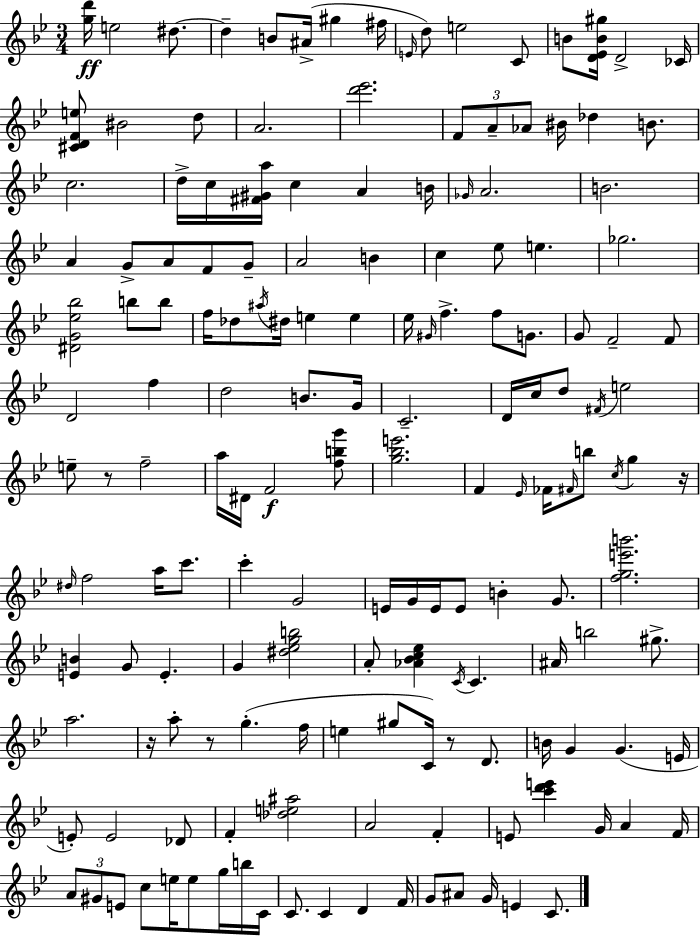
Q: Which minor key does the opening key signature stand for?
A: G minor